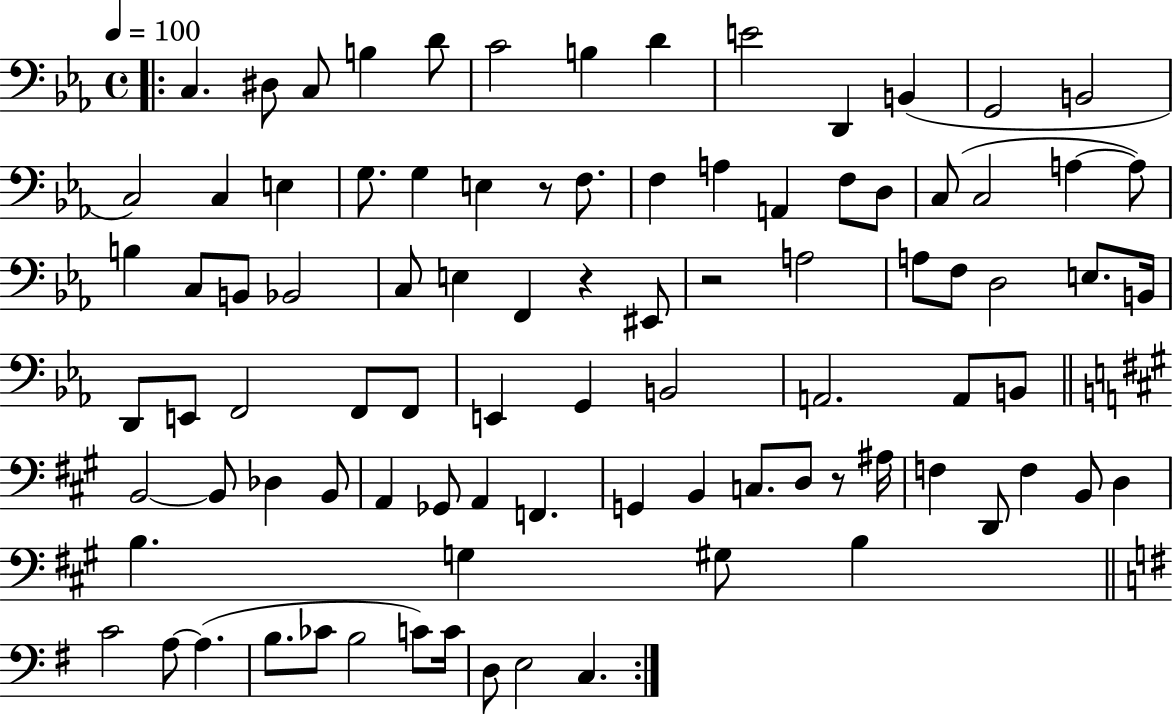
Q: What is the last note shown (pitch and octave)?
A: C3